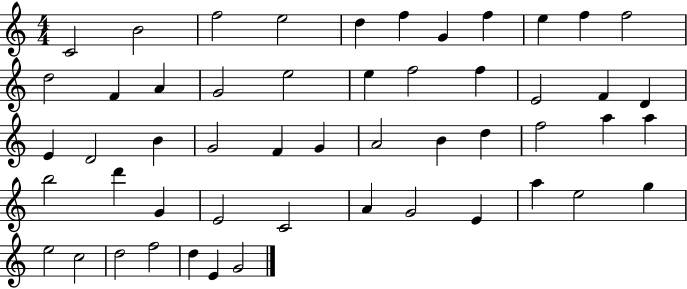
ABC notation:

X:1
T:
M:4/4
L:1/8
K:C
C4 B4 | f4 e4 | d2 f2 G2 f2 | e2 f2 f4 |
d4 F2 A2 | G4 e4 | e2 f4 f2 | E4 F2 D2 |
E2 D4 B2 | G4 F2 G2 | A4 B2 d2 | f4 a2 a2 |
b4 d'2 G2 | E4 C4 | A2 G4 E2 | a2 e4 g2 |
e4 c4 | d4 f4 | d2 E2 G4 |]